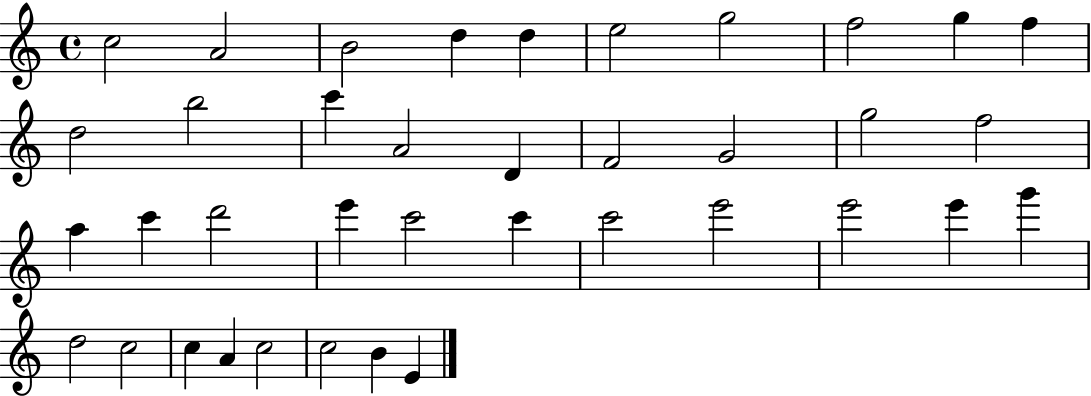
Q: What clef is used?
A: treble